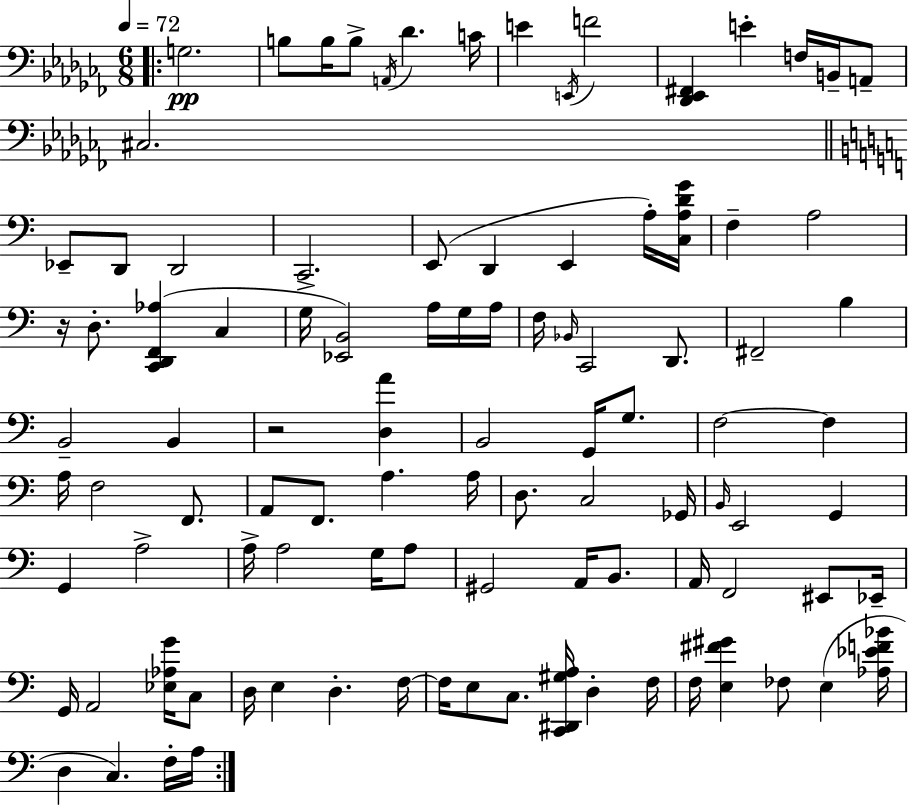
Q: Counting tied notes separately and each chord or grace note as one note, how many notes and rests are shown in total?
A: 100